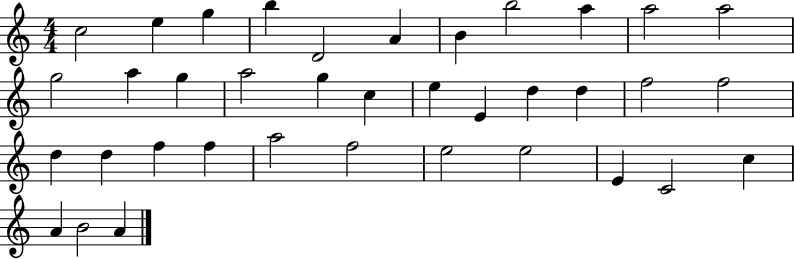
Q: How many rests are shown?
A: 0